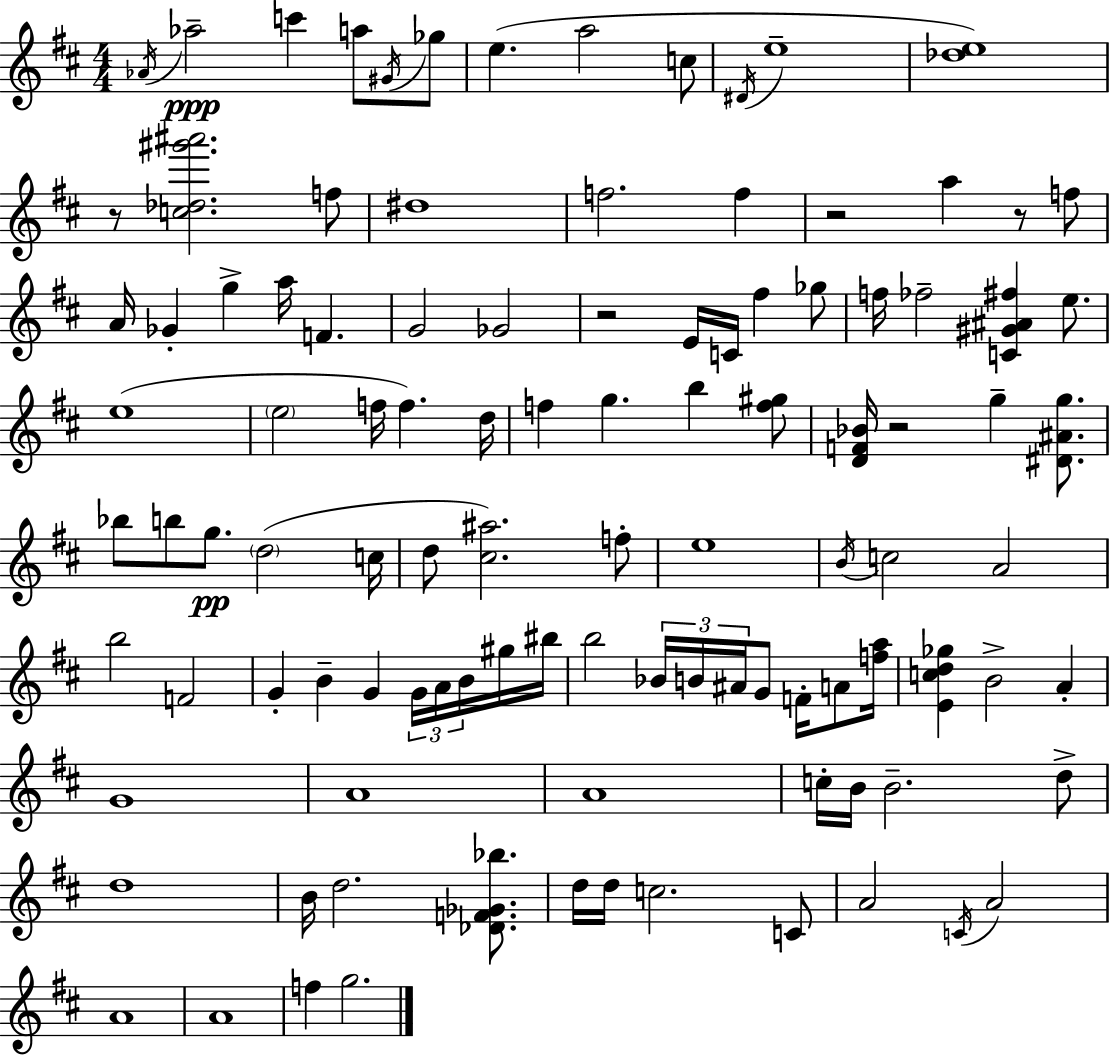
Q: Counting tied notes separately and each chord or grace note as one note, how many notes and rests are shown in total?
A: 106